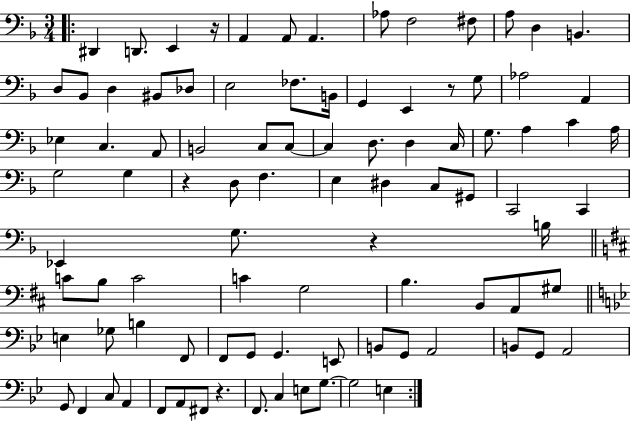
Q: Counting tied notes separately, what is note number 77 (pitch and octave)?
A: F2